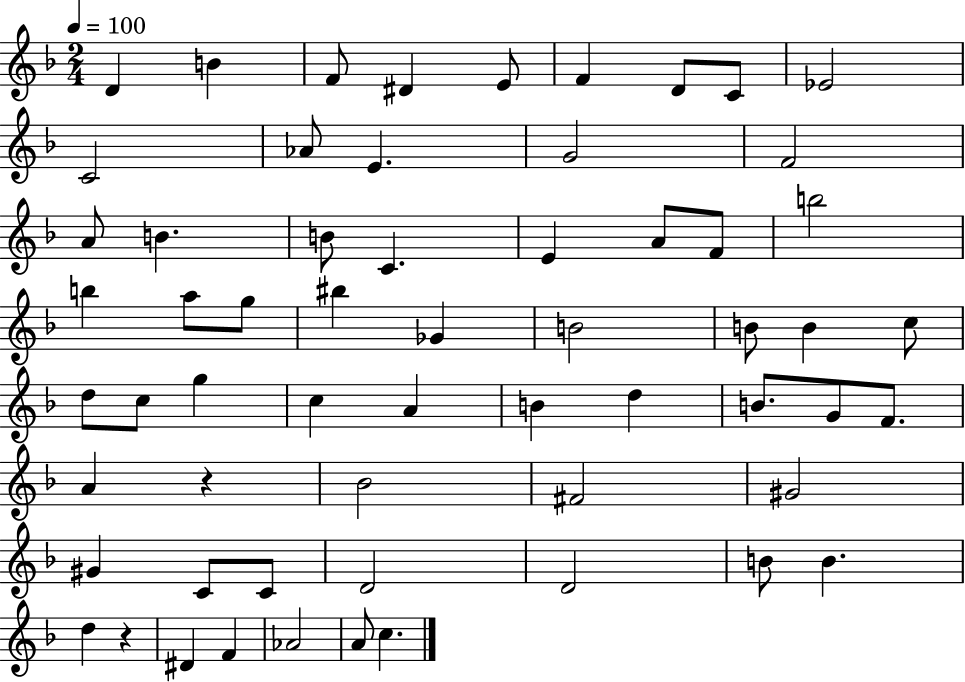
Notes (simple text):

D4/q B4/q F4/e D#4/q E4/e F4/q D4/e C4/e Eb4/h C4/h Ab4/e E4/q. G4/h F4/h A4/e B4/q. B4/e C4/q. E4/q A4/e F4/e B5/h B5/q A5/e G5/e B#5/q Gb4/q B4/h B4/e B4/q C5/e D5/e C5/e G5/q C5/q A4/q B4/q D5/q B4/e. G4/e F4/e. A4/q R/q Bb4/h F#4/h G#4/h G#4/q C4/e C4/e D4/h D4/h B4/e B4/q. D5/q R/q D#4/q F4/q Ab4/h A4/e C5/q.